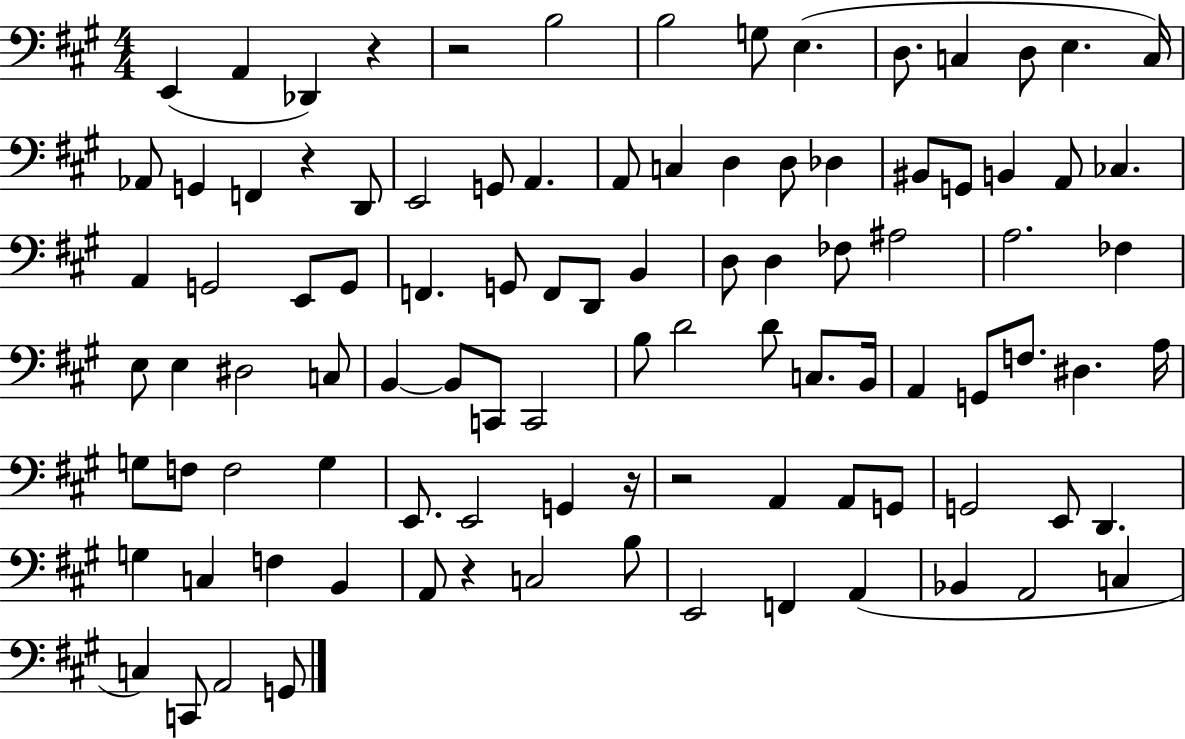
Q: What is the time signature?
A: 4/4